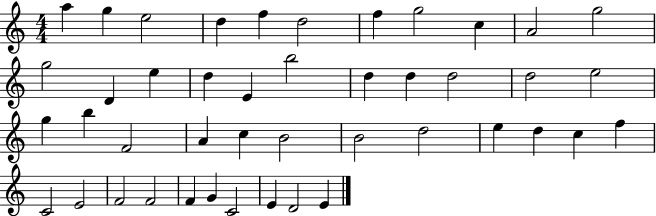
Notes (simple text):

A5/q G5/q E5/h D5/q F5/q D5/h F5/q G5/h C5/q A4/h G5/h G5/h D4/q E5/q D5/q E4/q B5/h D5/q D5/q D5/h D5/h E5/h G5/q B5/q F4/h A4/q C5/q B4/h B4/h D5/h E5/q D5/q C5/q F5/q C4/h E4/h F4/h F4/h F4/q G4/q C4/h E4/q D4/h E4/q